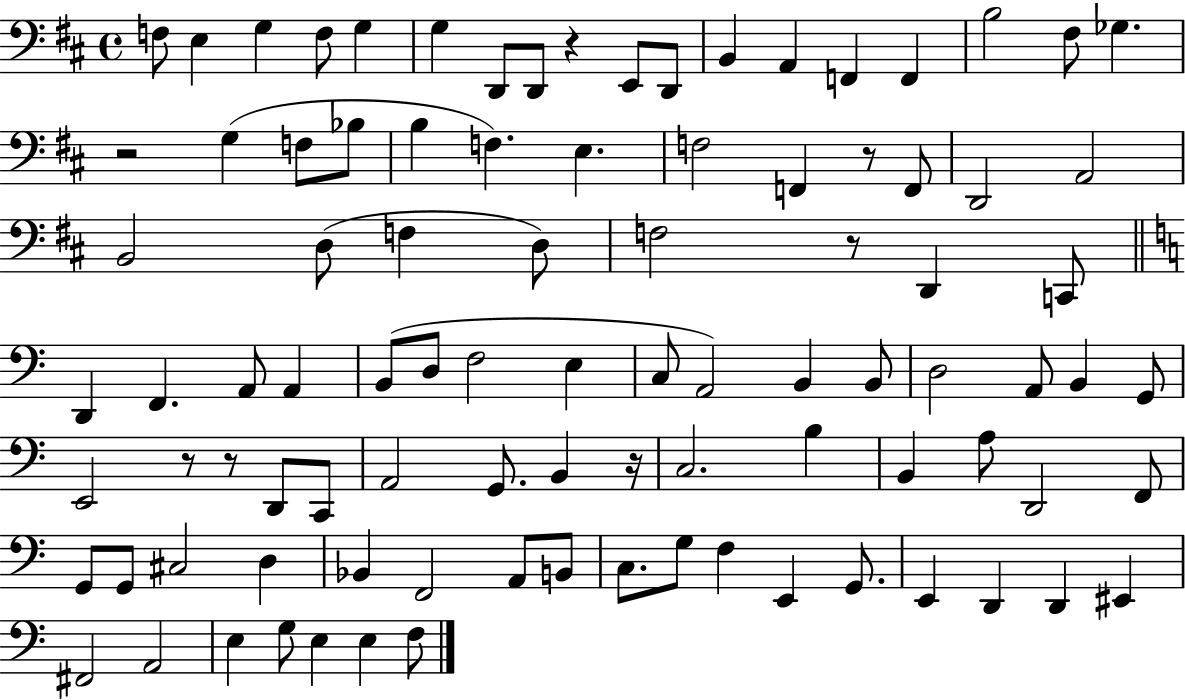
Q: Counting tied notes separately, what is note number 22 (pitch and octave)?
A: F3